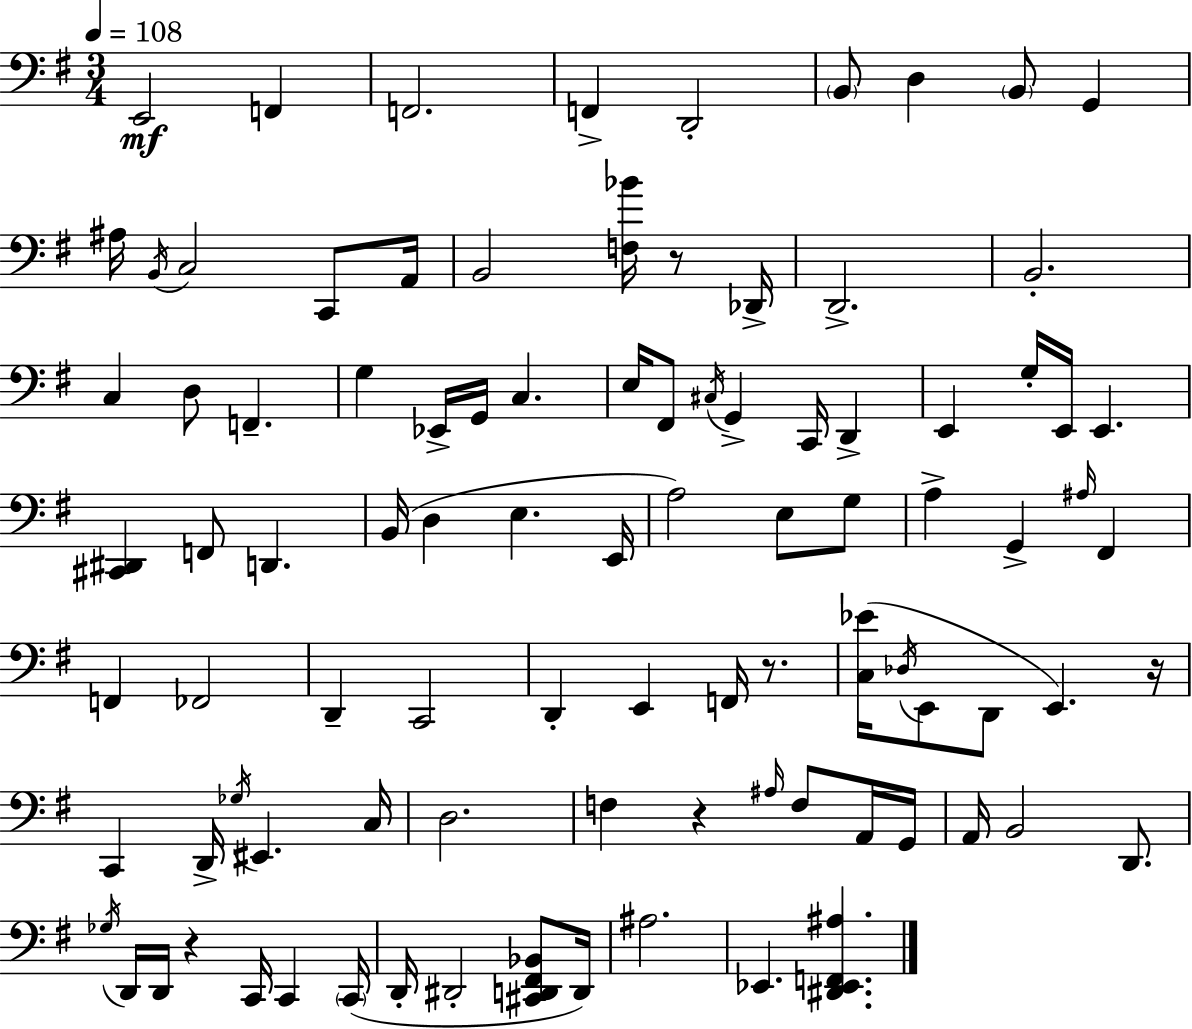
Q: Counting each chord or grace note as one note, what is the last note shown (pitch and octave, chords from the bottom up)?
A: [D#2,Eb2,F2,A#3]